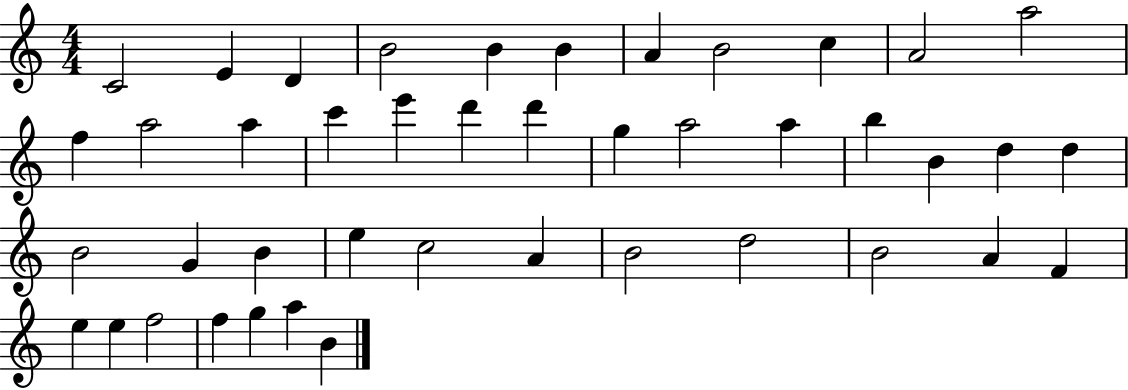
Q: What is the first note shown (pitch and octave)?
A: C4